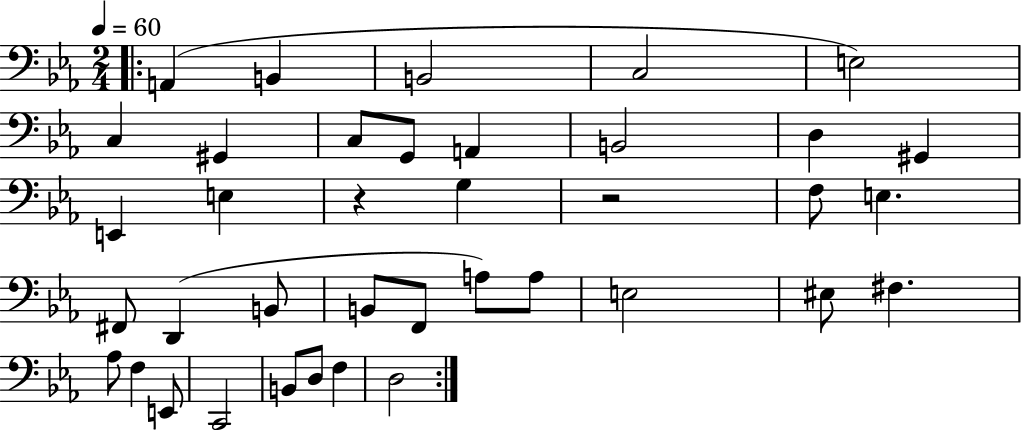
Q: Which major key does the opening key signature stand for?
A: Eb major